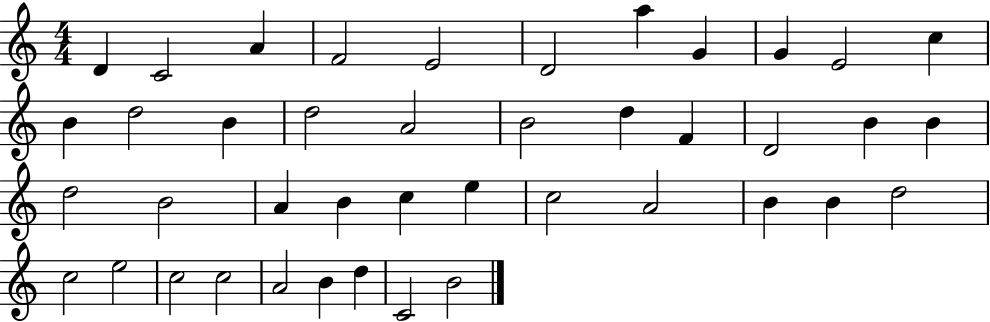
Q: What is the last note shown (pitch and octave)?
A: B4